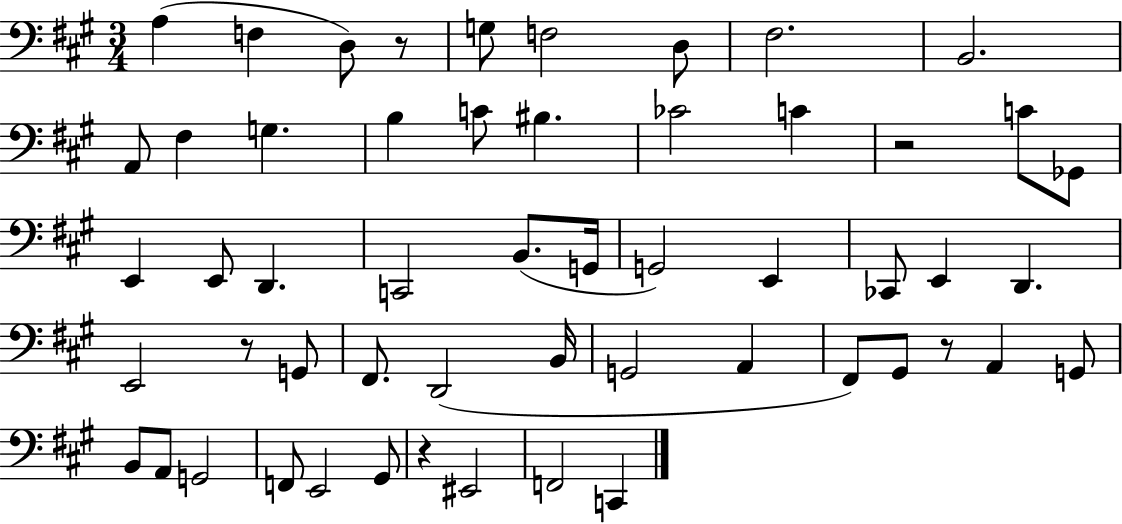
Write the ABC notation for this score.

X:1
T:
M:3/4
L:1/8
K:A clef=bass
(A,2 =F,2 D,) z | =G, =F,4 D, | F,6 | B,,6 |
A,, F,2 =G,3 | B,2 =C ^B,3 | _C4 =C2 | z4 =C _G,, |
E,,2 E,, D,,3 | =C,,4 (B,,3/2 =G,,/2 | =G,,4) E,,2 | _C,, E,,2 D,,3 |
E,,4 z =G,, | F,,3/2 (D,,4 B,,/2 | =G,,4 A,,2 | F,,) G,, z A,,2 =G,, |
B,, A,, =G,,4 | =F,, E,,4 G,, | z2 ^E,,4 | =F,,4 =C,,2 |]